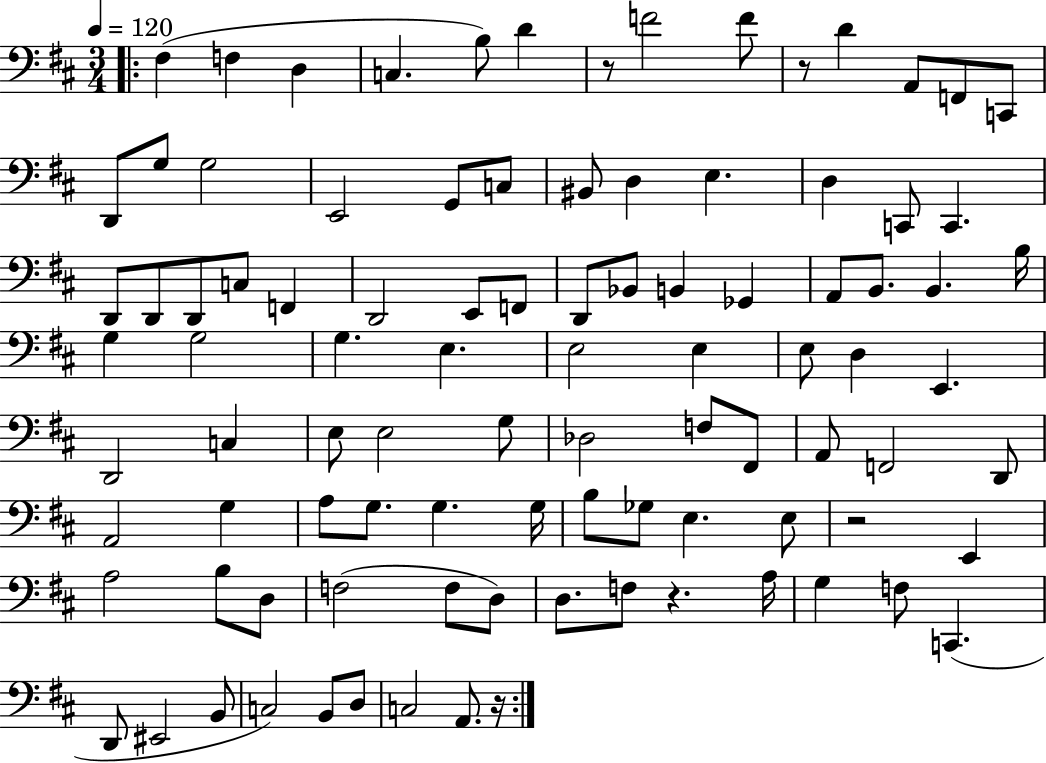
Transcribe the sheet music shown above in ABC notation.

X:1
T:
M:3/4
L:1/8
Q:1/4=120
K:D clef=bass
|: (F,2 =F,2 D,2 | =C,3 B,) D2 | z =F4 =F | z D2 A,, =F,, =C,, |
D,, G, G,4 | E,,4 G,, =C, | ^B,, D,2 E,3 | D,2 =C,, =C,,3 |
D,, D,, D,, =C, =F,,2 | D,,4 E,, =F,, | D,, _B,, =B,,2 _G,,2 | A,, B,,3/2 B,,3 B,/2 |
G,2 G,4 | G,3 E,3 | E,4 E,2 | E, D,2 E,,3 |
D,,4 =C,2 | E, E,4 G, | _D,4 =F, ^F,, | A,, =F,,4 D,, |
A,,4 G,2 | A, G,3/2 G,3 G,/2 | B, _G, E,3 E, | z4 E,,2 |
A,4 B, D, | (=F,4 =F, D,) | D,3/2 =F, z3 A,/2 | G,2 =F, (=C,,3 |
D,, ^E,,4 B,, | =C,4) B,, D, | =C,4 A,,3/2 z/2 :|